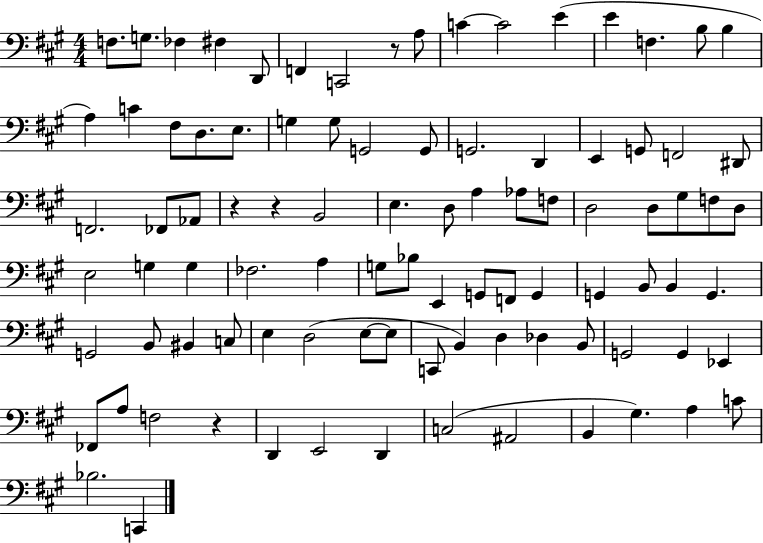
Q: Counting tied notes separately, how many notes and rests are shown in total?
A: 93